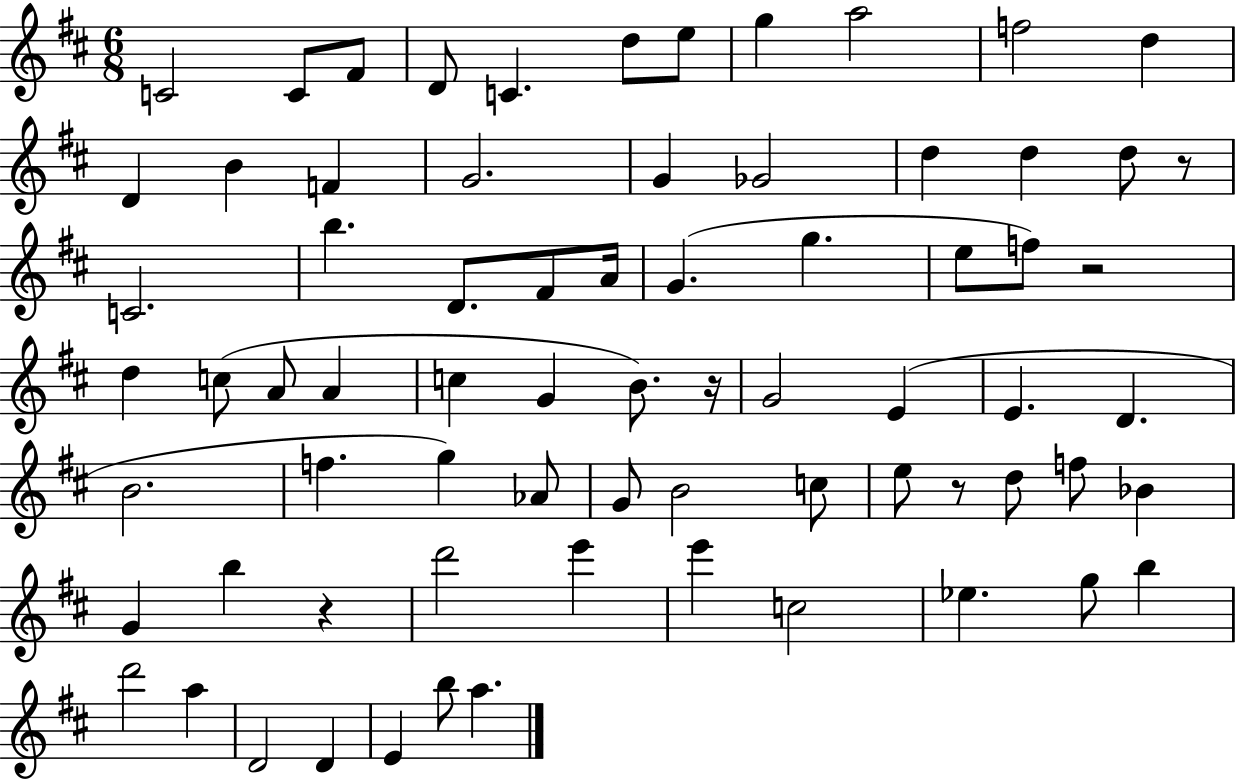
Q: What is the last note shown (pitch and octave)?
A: A5